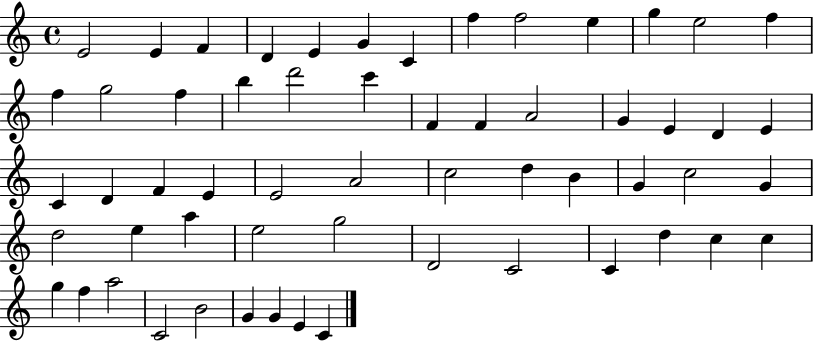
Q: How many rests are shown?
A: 0